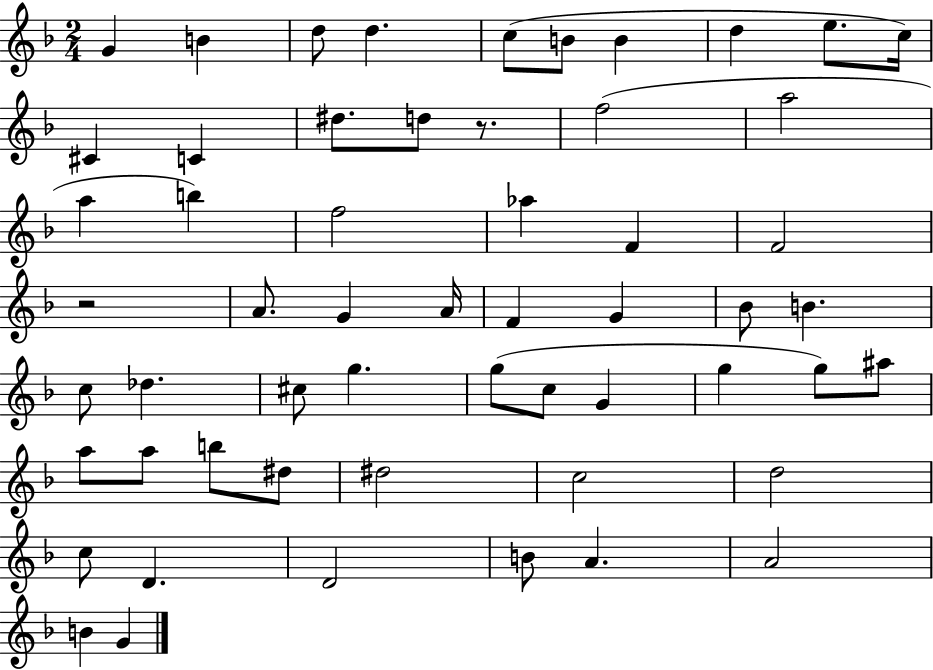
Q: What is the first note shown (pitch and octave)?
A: G4